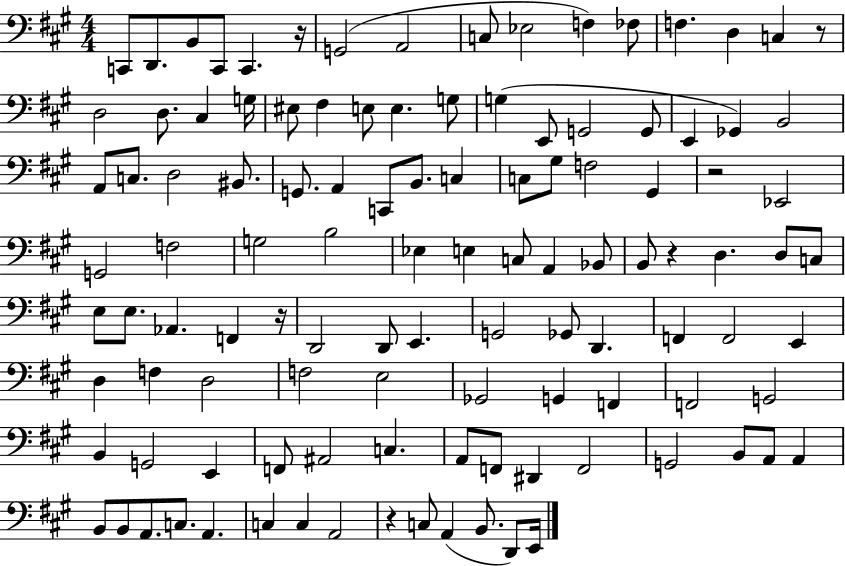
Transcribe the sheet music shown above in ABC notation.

X:1
T:
M:4/4
L:1/8
K:A clef=bass
=C,, D,,3/2 B,, =C,, =C,,3 z/2 | (=G,,4 A,,4 | =C, _E,4 =F,2) _F, | =F,3 D,2 =C,2 z |
D,4 D,3/2 C,2 =G,/2 | ^E, F,2 =E, =E,3 =G, | (=G,2 E,, =G,,4 =G,, | E,,2 _G,,2) B,,4 |
A,, =C,3/2 D,4 ^B,,3/2 | =G,,3/2 A,,2 =C,, B,,3/2 =C,2 | =C, G, =F,4 G,,2 | z4 _E,,4 |
=G,,4 =F,4 | =G,4 B,4 | _E,2 =E,2 =C, A,,2 _B,, | B,, z2 D,3 D, =C, |
E, E,3/2 _A,,3 =F,,2 z/2 | D,,4 D,, E,,3 | =G,,4 _G,, D,,3 | =F,,2 =F,,4 E,,2 |
D,2 =F,2 D,4 | =F,4 E,4 | _G,,4 =G,,2 =F,,2 | =F,,4 =G,,4 |
B,,2 =G,,4 E,,2 | =F,, ^A,,4 =C,3 | A,, =F,, ^D,,2 =F,,4 | =G,,4 B,, A,, A,,2 |
B,, B,, A,,3/2 =C,3/2 A,,3 | =C,2 =C,2 A,,4 | z2 =C, (A,,2 B,,3/2 D,,) E,,/2 |]